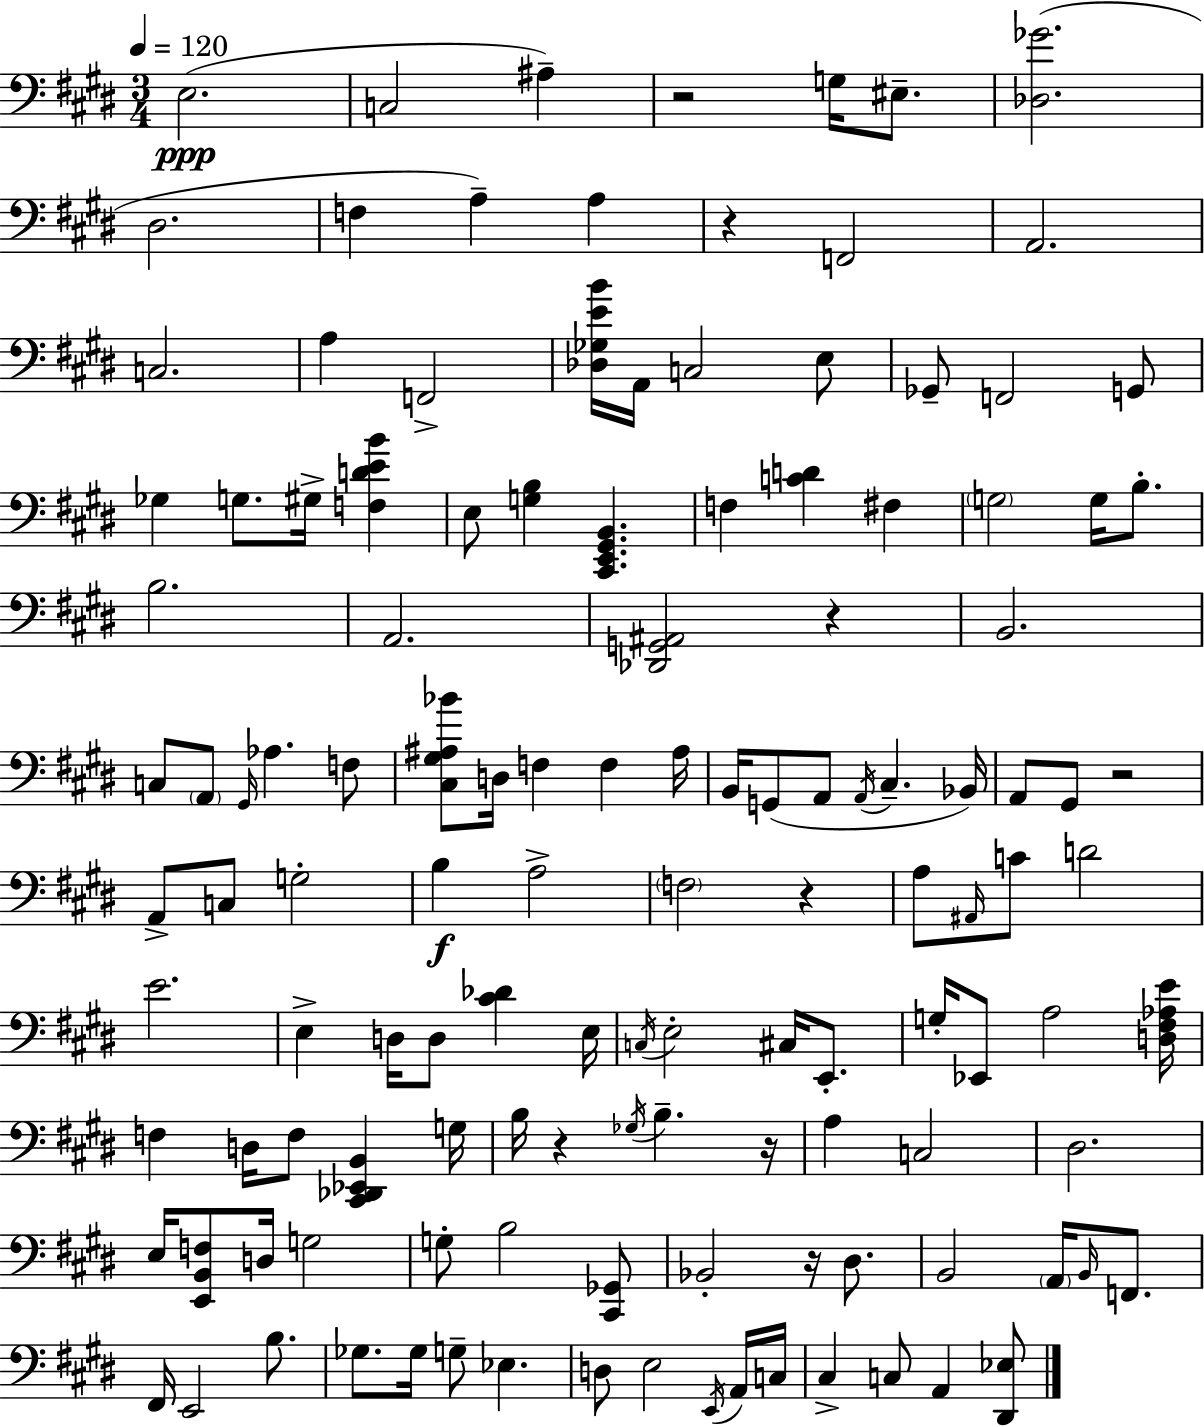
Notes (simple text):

E3/h. C3/h A#3/q R/h G3/s E#3/e. [Db3,Gb4]/h. D#3/h. F3/q A3/q A3/q R/q F2/h A2/h. C3/h. A3/q F2/h [Db3,Gb3,E4,B4]/s A2/s C3/h E3/e Gb2/e F2/h G2/e Gb3/q G3/e. G#3/s [F3,D4,E4,B4]/q E3/e [G3,B3]/q [C#2,E2,G#2,B2]/q. F3/q [C4,D4]/q F#3/q G3/h G3/s B3/e. B3/h. A2/h. [Db2,G2,A#2]/h R/q B2/h. C3/e A2/e {G#2/s} Ab3/q. F3/e [C#3,G#3,A#3,Bb4]/e D3/s F3/q F3/q A#3/s B2/s G2/e A2/e {A2/s} C#3/q. Bb2/s A2/e G#2/e R/h A2/e C3/e G3/h B3/q A3/h F3/h R/q A3/e {A#2/s} C4/e D4/h E4/h. E3/q D3/s D3/e [C#4,Db4]/q E3/s {C3/s} E3/h C#3/s E2/e. G3/s Eb2/e A3/h [D3,F#3,Ab3,E4]/s F3/q D3/s F3/e [C#2,Db2,Eb2,B2]/q G3/s B3/s R/q {Gb3/s} B3/q. R/s A3/q C3/h D#3/h. E3/s [E2,B2,F3]/e D3/s G3/h G3/e B3/h [C#2,Gb2]/e Bb2/h R/s D#3/e. B2/h A2/s {B2/s} F2/e. F#2/s E2/h B3/e. Gb3/e. Gb3/s G3/e Eb3/q. D3/e E3/h {E2/s} A2/s C3/s C#3/q C3/e A2/q [D#2,Eb3]/e